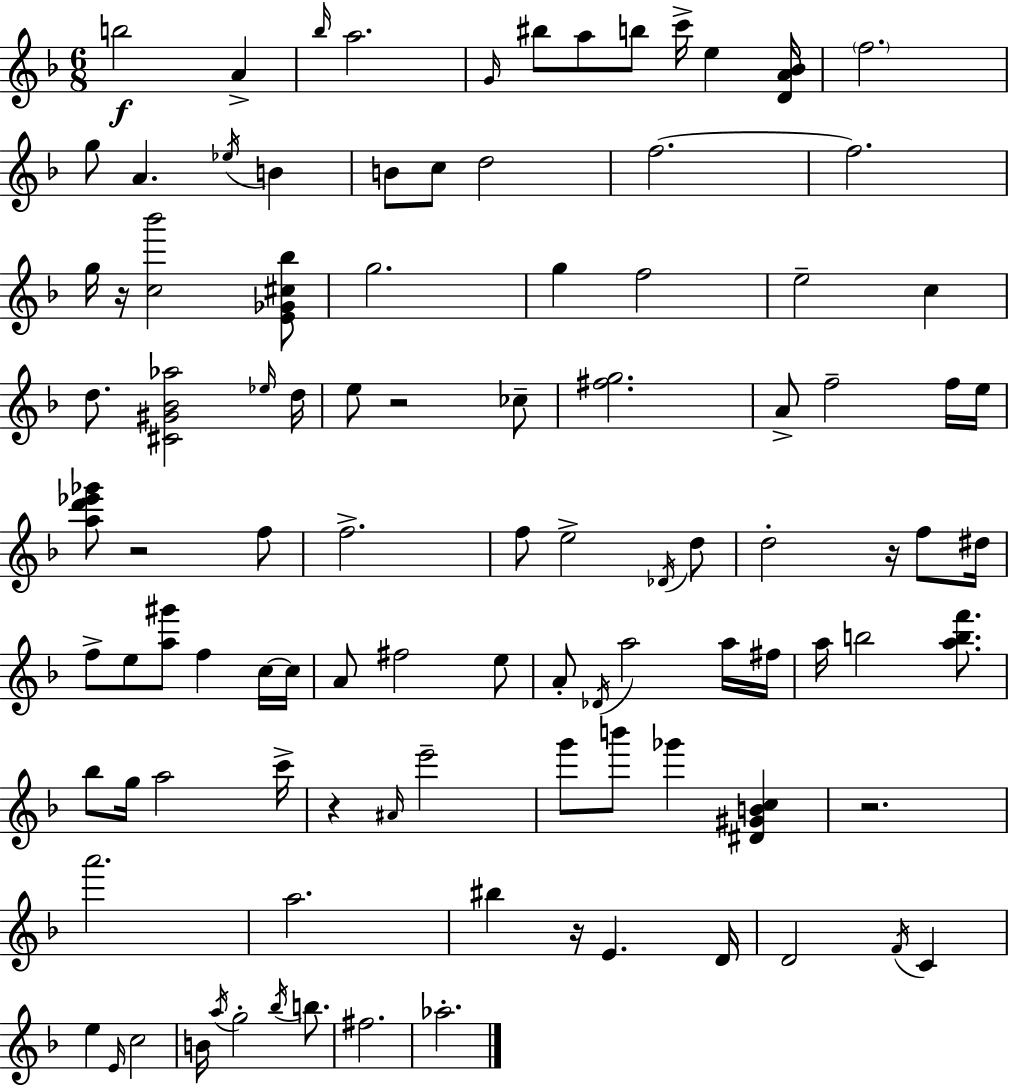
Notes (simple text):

B5/h A4/q {Bb5/s} A5/h. {G4/s} B#5/e A5/e B5/e C6/s E5/q [D4,A4,Bb4]/s F5/h. G5/e A4/q. {Eb5/s} B4/q B4/e C5/e D5/h F5/h. F5/h. G5/s R/s [C5,Bb6]/h [E4,Gb4,C#5,Bb5]/e G5/h. G5/q F5/h E5/h C5/q D5/e. [C#4,G#4,Bb4,Ab5]/h {Eb5/s} D5/s E5/e R/h Cb5/e [F#5,G5]/h. A4/e F5/h F5/s E5/s [A5,D6,Eb6,Gb6]/e R/h F5/e F5/h. F5/e E5/h {Db4/s} D5/e D5/h R/s F5/e D#5/s F5/e E5/e [A5,G#6]/e F5/q C5/s C5/s A4/e F#5/h E5/e A4/e {Db4/s} A5/h A5/s F#5/s A5/s B5/h [A5,B5,F6]/e. Bb5/e G5/s A5/h C6/s R/q {A#4/s} E6/h G6/e B6/e Gb6/q [D#4,G#4,B4,C5]/q R/h. A6/h. A5/h. B#5/q R/s E4/q. D4/s D4/h {F4/s} C4/q E5/q {E4/s} C5/h B4/s {A5/s} G5/h {Bb5/s} B5/e. F#5/h. Ab5/h.